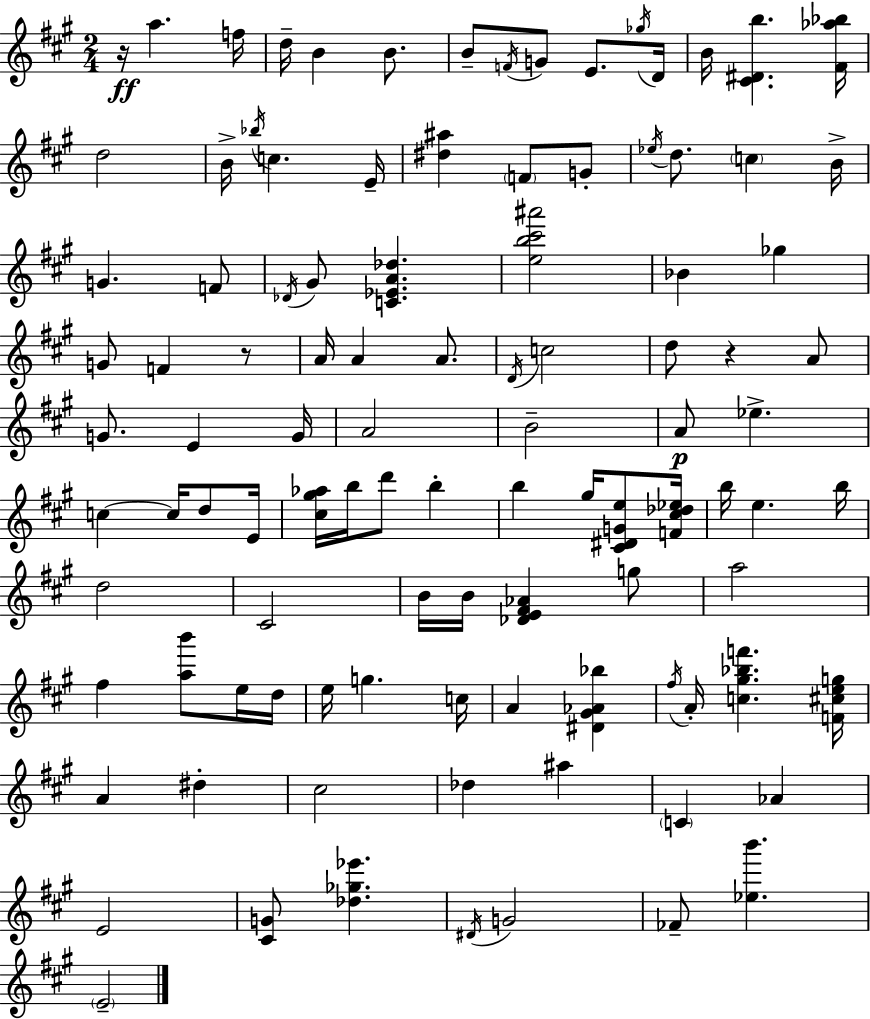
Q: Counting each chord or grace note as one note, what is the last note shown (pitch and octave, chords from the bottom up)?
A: E4